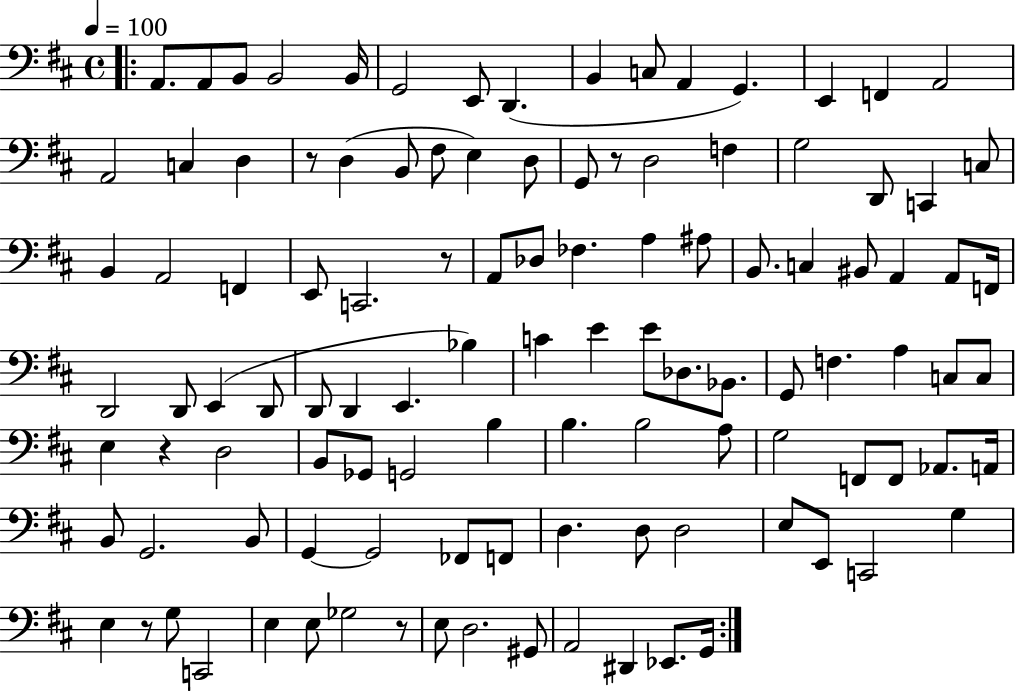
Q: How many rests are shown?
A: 6